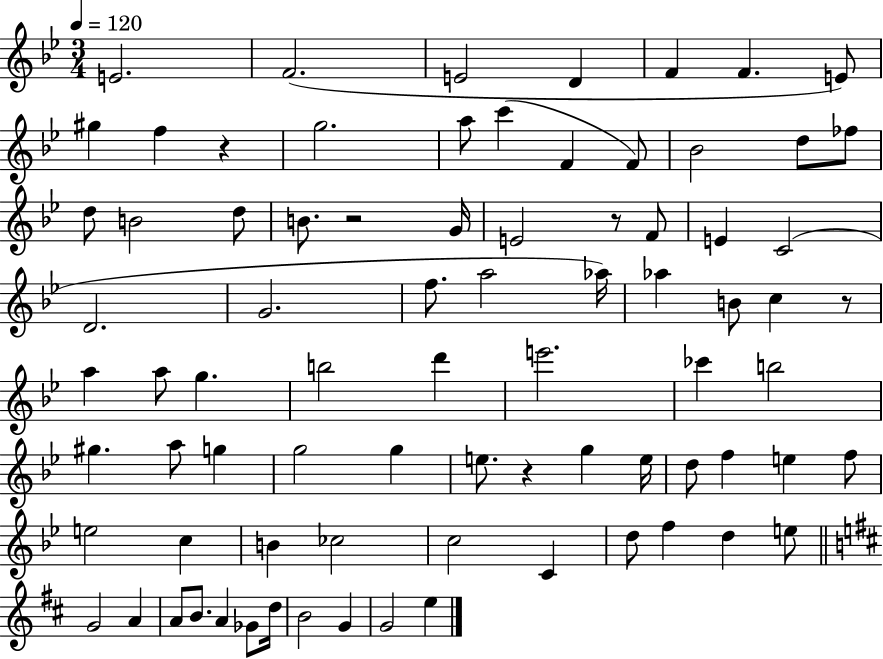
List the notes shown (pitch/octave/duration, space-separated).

E4/h. F4/h. E4/h D4/q F4/q F4/q. E4/e G#5/q F5/q R/q G5/h. A5/e C6/q F4/q F4/e Bb4/h D5/e Fb5/e D5/e B4/h D5/e B4/e. R/h G4/s E4/h R/e F4/e E4/q C4/h D4/h. G4/h. F5/e. A5/h Ab5/s Ab5/q B4/e C5/q R/e A5/q A5/e G5/q. B5/h D6/q E6/h. Cb6/q B5/h G#5/q. A5/e G5/q G5/h G5/q E5/e. R/q G5/q E5/s D5/e F5/q E5/q F5/e E5/h C5/q B4/q Cb5/h C5/h C4/q D5/e F5/q D5/q E5/e G4/h A4/q A4/e B4/e. A4/q Gb4/e D5/s B4/h G4/q G4/h E5/q